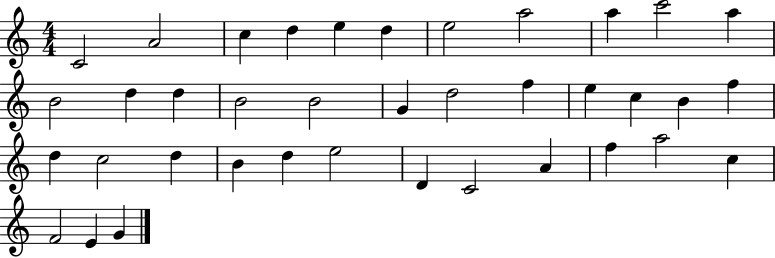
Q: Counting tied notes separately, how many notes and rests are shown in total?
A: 38